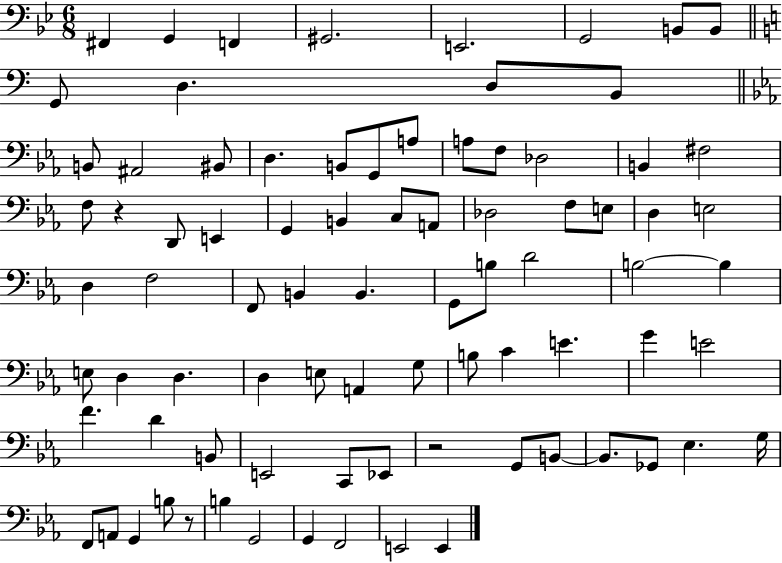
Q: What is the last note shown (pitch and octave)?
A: E2